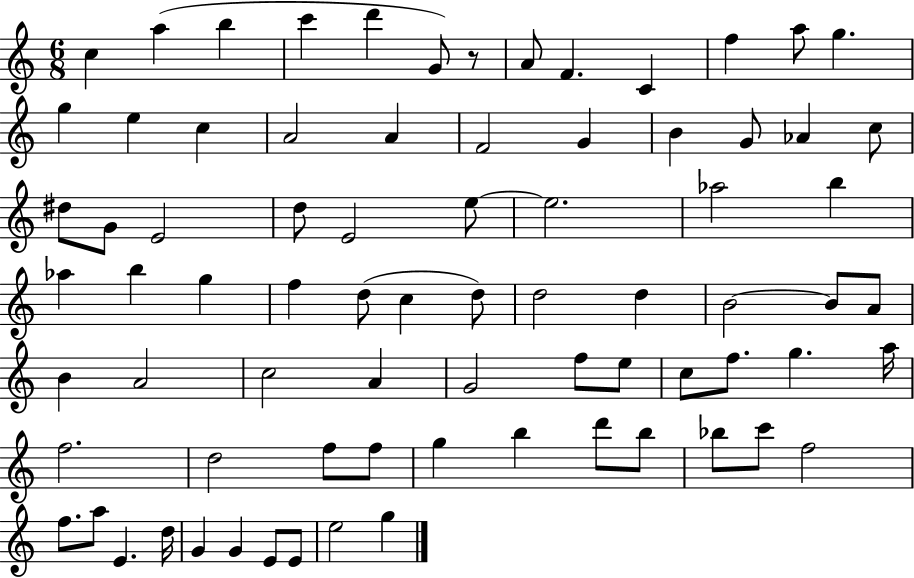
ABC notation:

X:1
T:
M:6/8
L:1/8
K:C
c2 (a2 b2 | c'2 d'2 G) z | A F3 C2 | f2 a g3 |
g2 e2 c2 | A4 A2 | F4 G2 | B2 G _A2 c |
^d G E4 | d E4 e- | e6 | _a4 b2 |
_a2 b2 g2 | f2 (d c2 d) | d4 d2 | B4- B A |
B2 A4 | c4 A2 | G4 f e | c f3/2 g3 a/2 |
f6 | d4 f f | g2 b2 d' b | _b c' f4 |
f3/2 a E3 d/2 | G2 G2 E E | e4 g2 |]